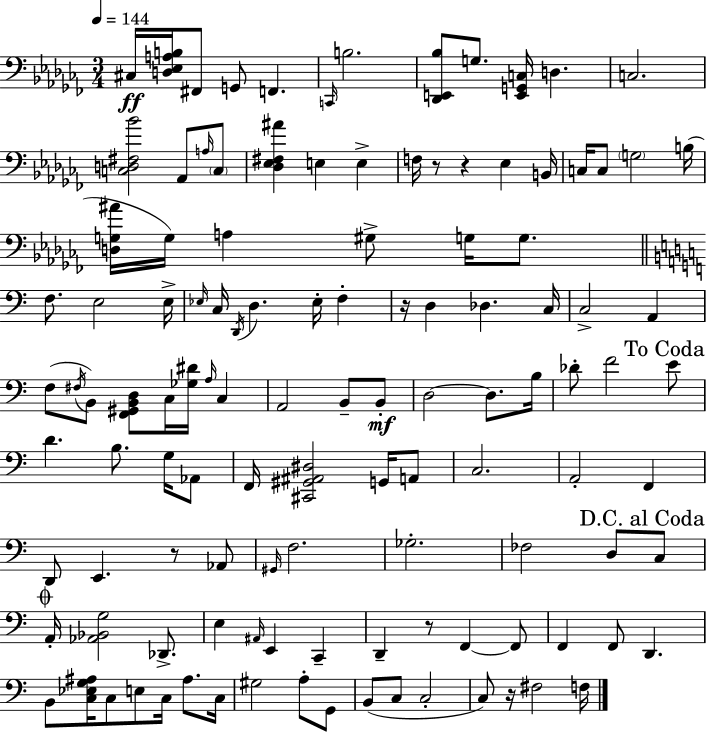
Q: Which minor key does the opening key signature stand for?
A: Ab minor